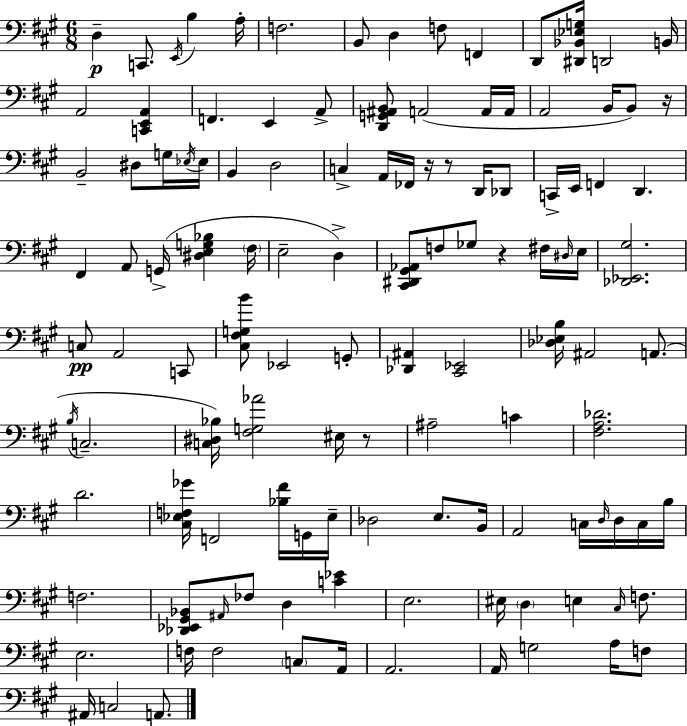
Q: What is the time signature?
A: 6/8